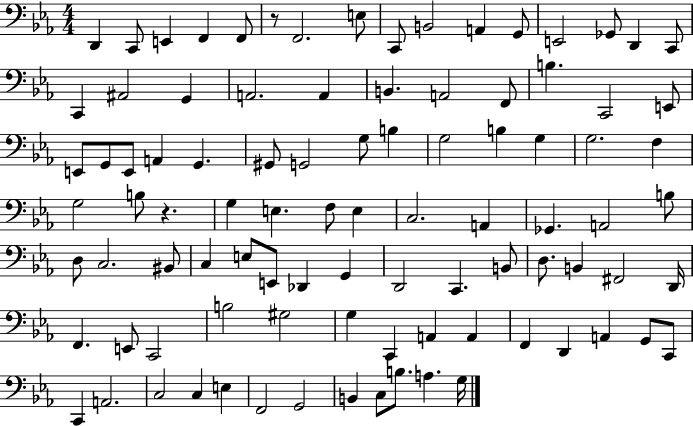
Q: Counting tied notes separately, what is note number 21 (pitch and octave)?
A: B2